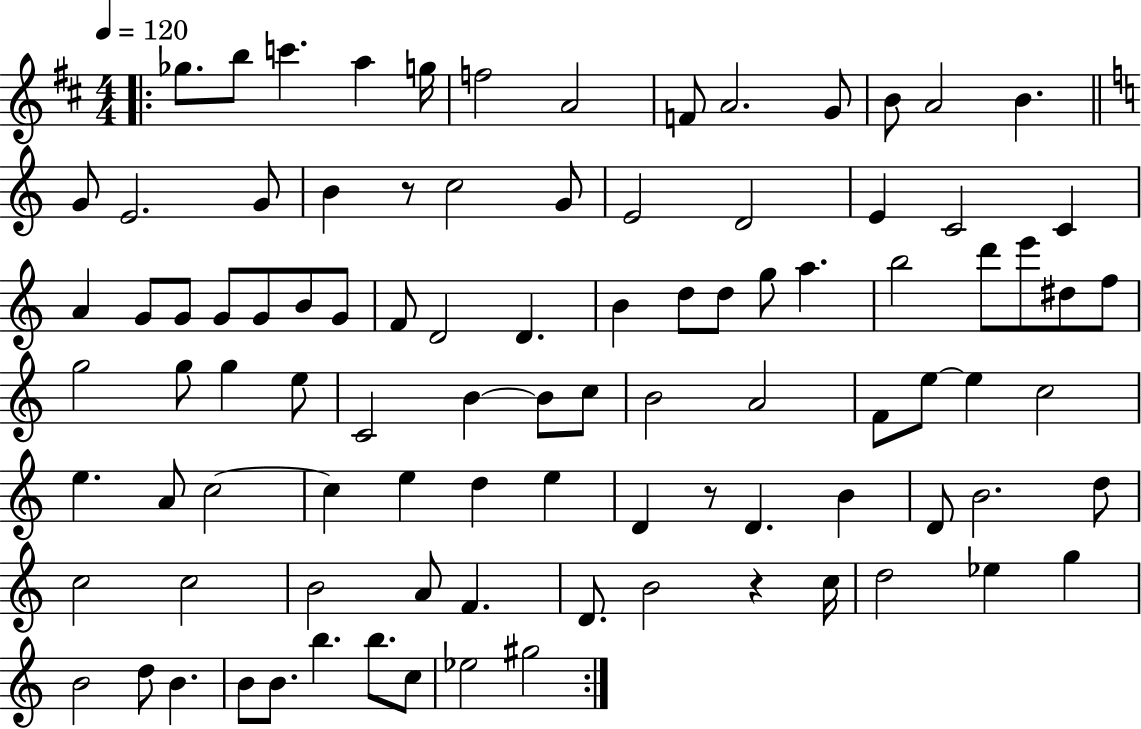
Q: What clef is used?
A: treble